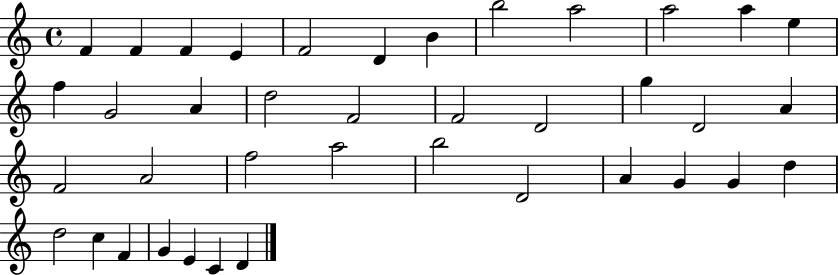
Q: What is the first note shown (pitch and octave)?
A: F4